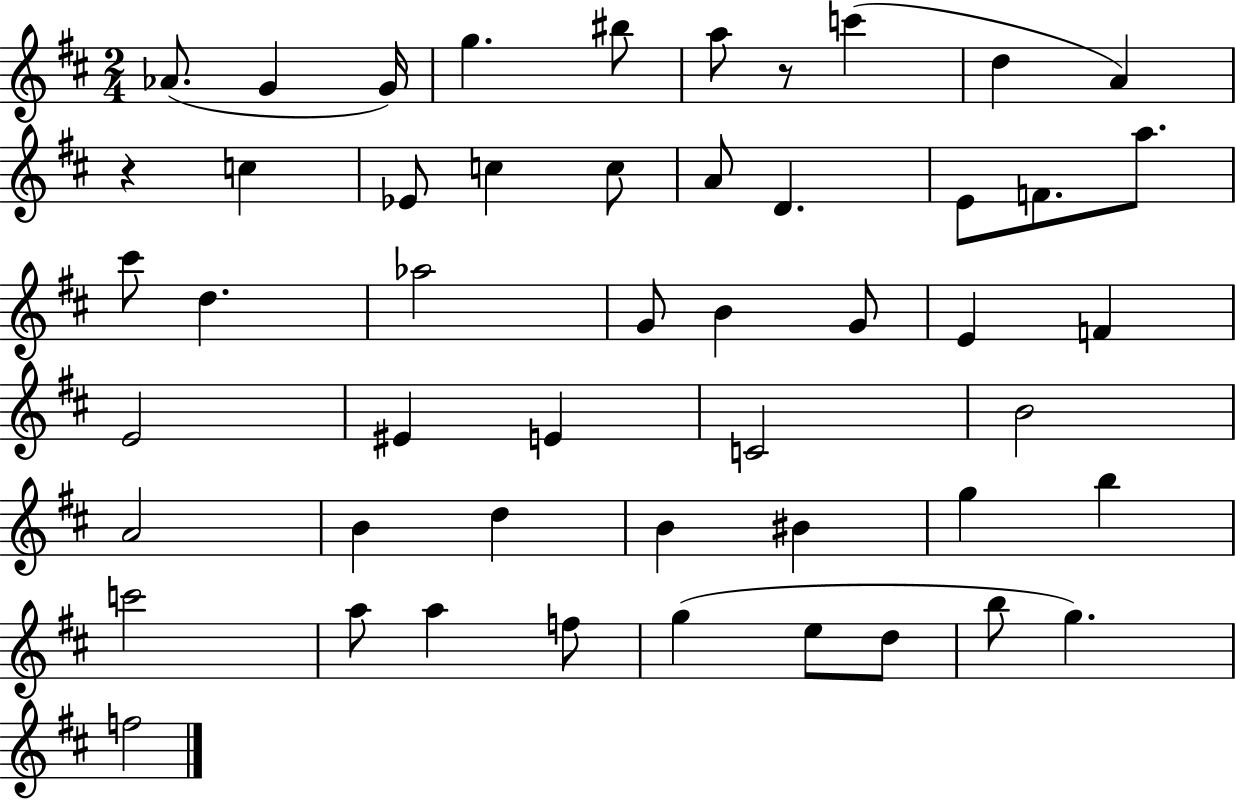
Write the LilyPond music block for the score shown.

{
  \clef treble
  \numericTimeSignature
  \time 2/4
  \key d \major
  aes'8.( g'4 g'16) | g''4. bis''8 | a''8 r8 c'''4( | d''4 a'4) | \break r4 c''4 | ees'8 c''4 c''8 | a'8 d'4. | e'8 f'8. a''8. | \break cis'''8 d''4. | aes''2 | g'8 b'4 g'8 | e'4 f'4 | \break e'2 | eis'4 e'4 | c'2 | b'2 | \break a'2 | b'4 d''4 | b'4 bis'4 | g''4 b''4 | \break c'''2 | a''8 a''4 f''8 | g''4( e''8 d''8 | b''8 g''4.) | \break f''2 | \bar "|."
}